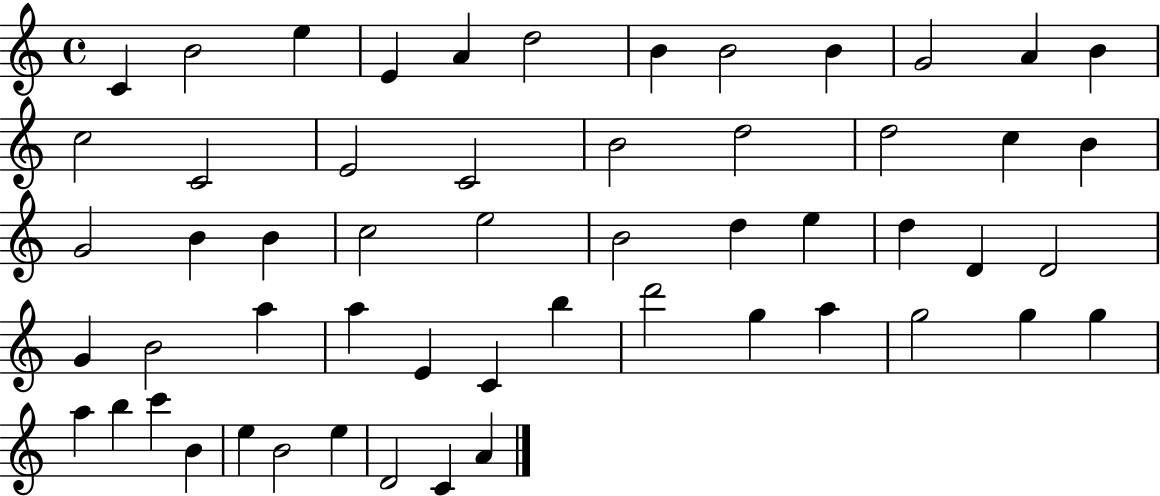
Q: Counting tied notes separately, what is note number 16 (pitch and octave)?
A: C4